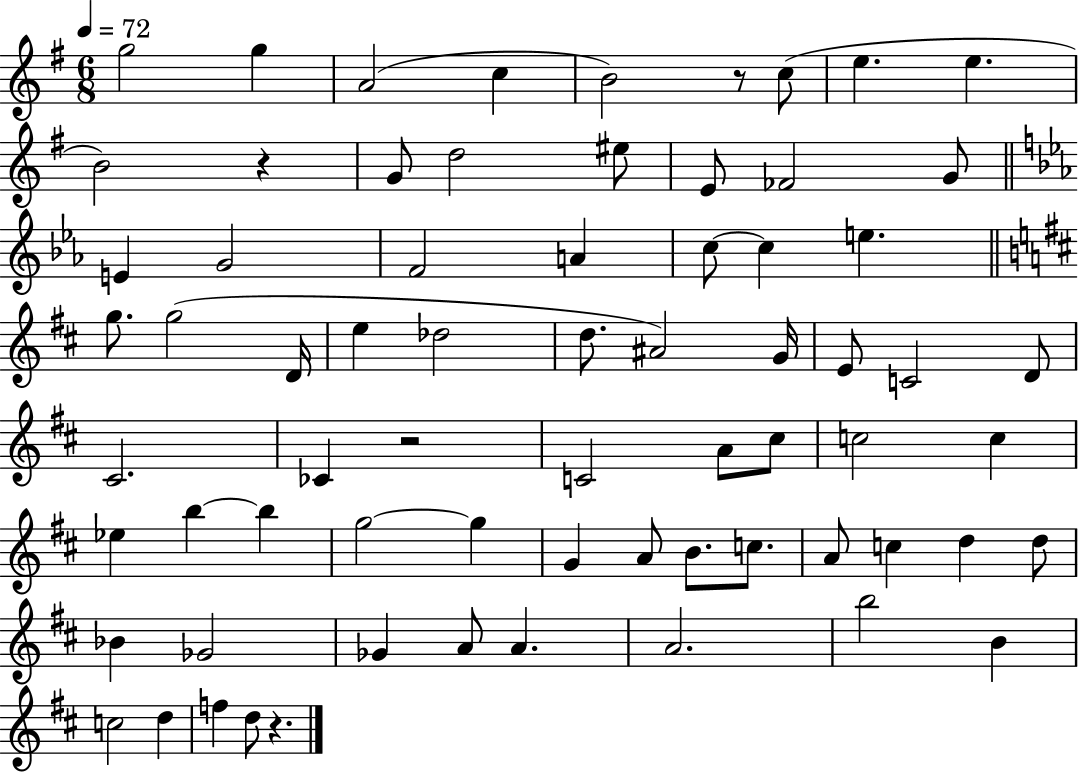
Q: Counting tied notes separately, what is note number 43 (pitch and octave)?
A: B5